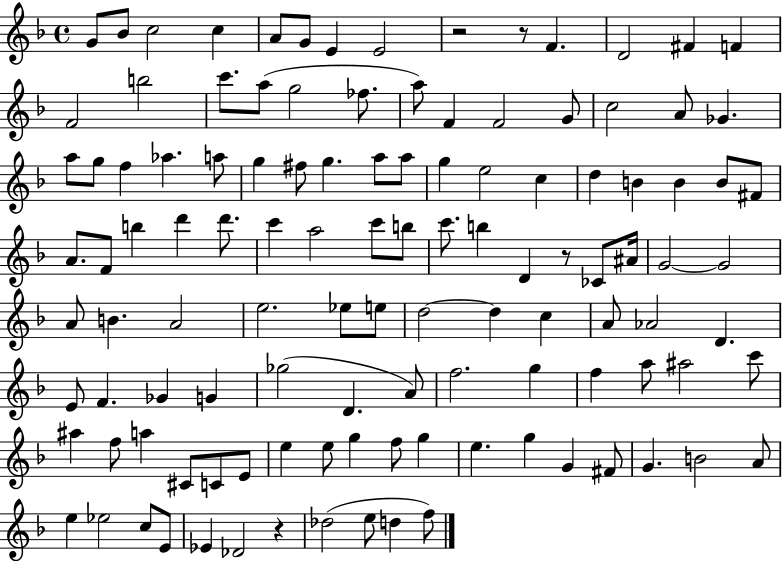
X:1
T:
M:C
L:1/8
K:F
G B c4 c2 | A G E2 E4 | z4 z F3 | D4 ^F2 =F2 |
F4 =b4 | c'3/2 (a g4 _f3/2 | a) F2 F4 G | c4 A _G3 |
a g f2 _a3 =a | g2 ^f g3 a a | g2 e4 c2 | d2 =B2 =B2 =B ^F |
A3/2 F =b2 d'2 d'3/2 | c'2 a4 c' =b | c'3/2 =b2 D2 z _C ^A/2 | G4- G4 |
A =B3 A4 | e6 _e =e | d4- d2 c2 | A _A4 D3 |
E F3 _G2 =G2 | (_g4 D3 A) | f6 g2 | f2 a ^a4 c' |
^a2 f =a2 ^C =C E | e2 e g2 f g2 | e3 g2 G2 ^F | G3 =B4 A |
e2 _e4 c =E | _E2 _D4 z2 | (_d4 e =d2 f) |]